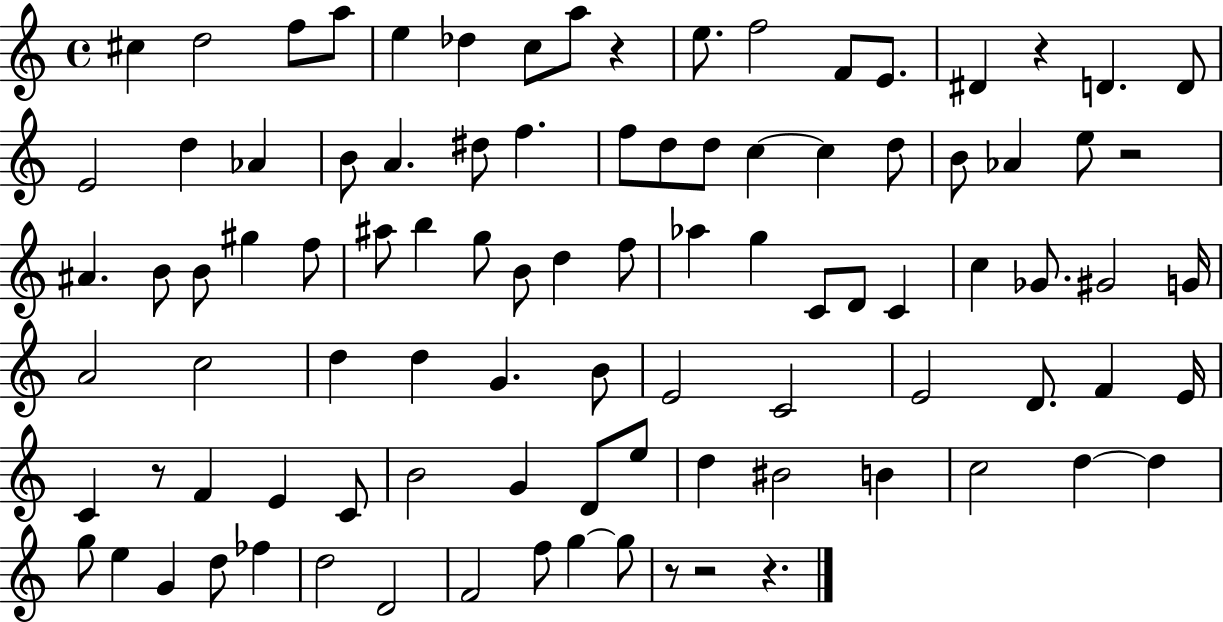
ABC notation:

X:1
T:
M:C
L:1/8
K:C
^c2 d4 f a | e2 _d2 c a z2 | e3/2 f4 F E3/2 | ^D2 z2 =D3 =D |
E4 d2 _A2 | B A3 ^d f3 | f d d c2- c2 d | B _A2 e z4 |
^A3 B B ^g2 f | ^a b2 g B d2 f | _a2 g2 C D C2 | c2 _G3/2 ^G4 =G/2 |
A4 c4 | d2 d2 G3 B | E4 C4 | E4 D3/2 F2 E/2 |
C2 z F2 E2 C | B4 G2 D e | d2 ^B4 =B2 | c4 d2- d2 |
g e2 G2 d _f2 | d4 D4 | F4 f g2- g | z z4 z3 |]